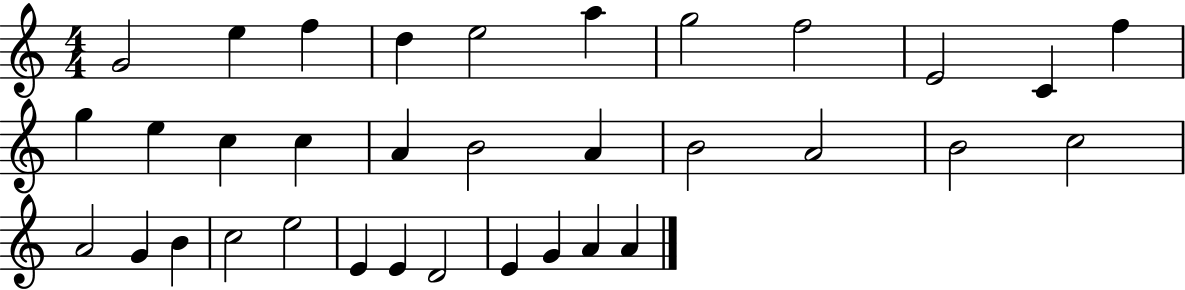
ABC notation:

X:1
T:
M:4/4
L:1/8
K:C
G4 e2 f2 | d2 e4 a2 | g4 f4 | E4 C2 f2 |
g2 e2 c2 c2 | A2 B4 A2 | B4 A4 | B4 c4 |
A4 G2 B2 | c4 e4 | E2 E2 D4 | E2 G2 A2 A2 |]